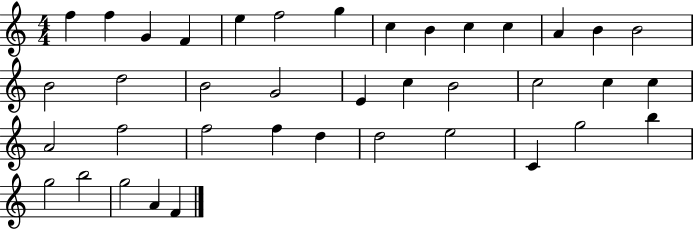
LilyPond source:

{
  \clef treble
  \numericTimeSignature
  \time 4/4
  \key c \major
  f''4 f''4 g'4 f'4 | e''4 f''2 g''4 | c''4 b'4 c''4 c''4 | a'4 b'4 b'2 | \break b'2 d''2 | b'2 g'2 | e'4 c''4 b'2 | c''2 c''4 c''4 | \break a'2 f''2 | f''2 f''4 d''4 | d''2 e''2 | c'4 g''2 b''4 | \break g''2 b''2 | g''2 a'4 f'4 | \bar "|."
}